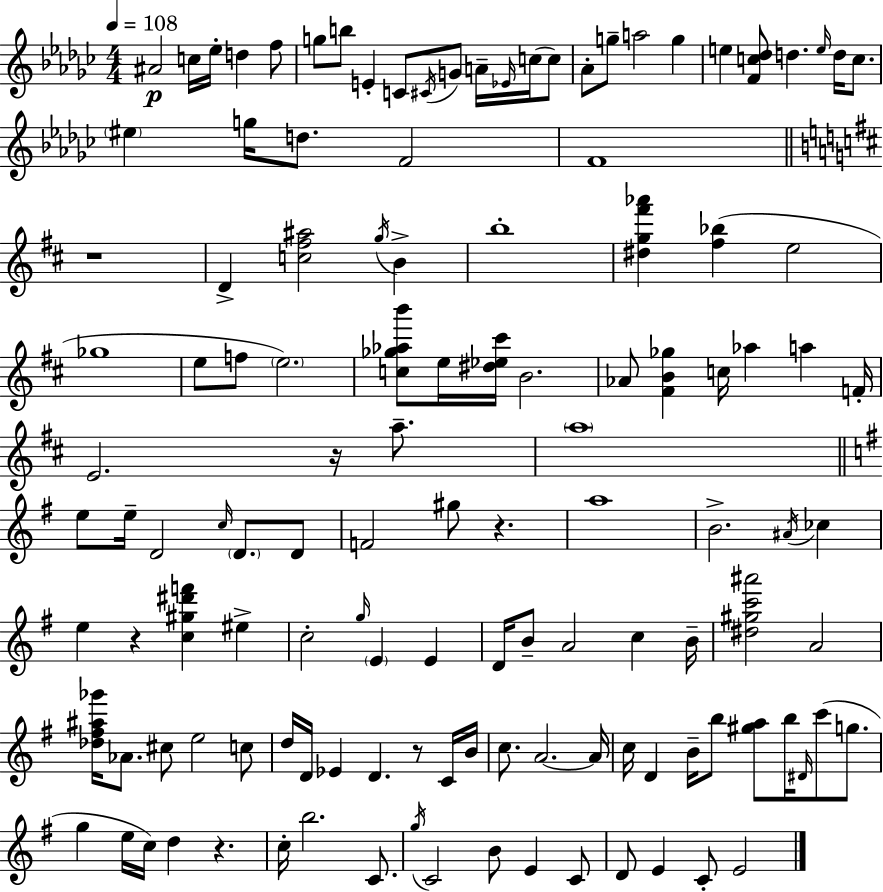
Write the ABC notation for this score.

X:1
T:
M:4/4
L:1/8
Q:1/4=108
K:Ebm
!p!^A4 =c/2 .e/2 =d2 f | =g =b .=E2 =C {/^C/2} =G !tenuto!=A/2 {_E/2} (=c/2 =c) | .A !tenuto!=g =a4 =g2 | =e2 [F=cd] =d3 {=e/2} =d/2 =c3/2 |
^e2 =g/2 =d3/2 F4 | F8 ||
K:D
z8 | !accent!D2 [=cf^a]4 {/g/2} !accent!B2 | .b8 | [^dgf'_a']2 ([f_b]2 e4 |
_g8 | e =f e6) | [=c_g_ab'] e/2 [^d_e^c']/2 B6 | _A [FB_g]2 =c/2 _a2 =a2 .=F/2 |
E6 z/2 !tenuto!a3/2 | a8 ||
K:G
e !tenuto!e/2 D4 {c/2} D3/2 D | =F4 ^g z3 | a8 | !accent!B6 {/^A/2} _c2 |
e2 z2 [c^g^d'=f']2 !accent!^e2 | .c4 {g/2} E2 E2 | D/2 !tenuto!B A4 c2 !tenuto!B/2 | [^d^gc'^a']4 =A4 |
[_df^a_g']/2 _A3/2 ^c e4 =c | d/2 D/2 _E2 D3 z C/2 B/2 | c3/2 A6- A/2 | c/2 D2 !tenuto!B/2 b [^ga] b/2 {^D/2} (c' =g3/2 |
g2 e/2 c/2) d2 z3 | .c/2 b6 C3/2 | {/g/2} C4 B E2 C | D E2 .C E4 |]